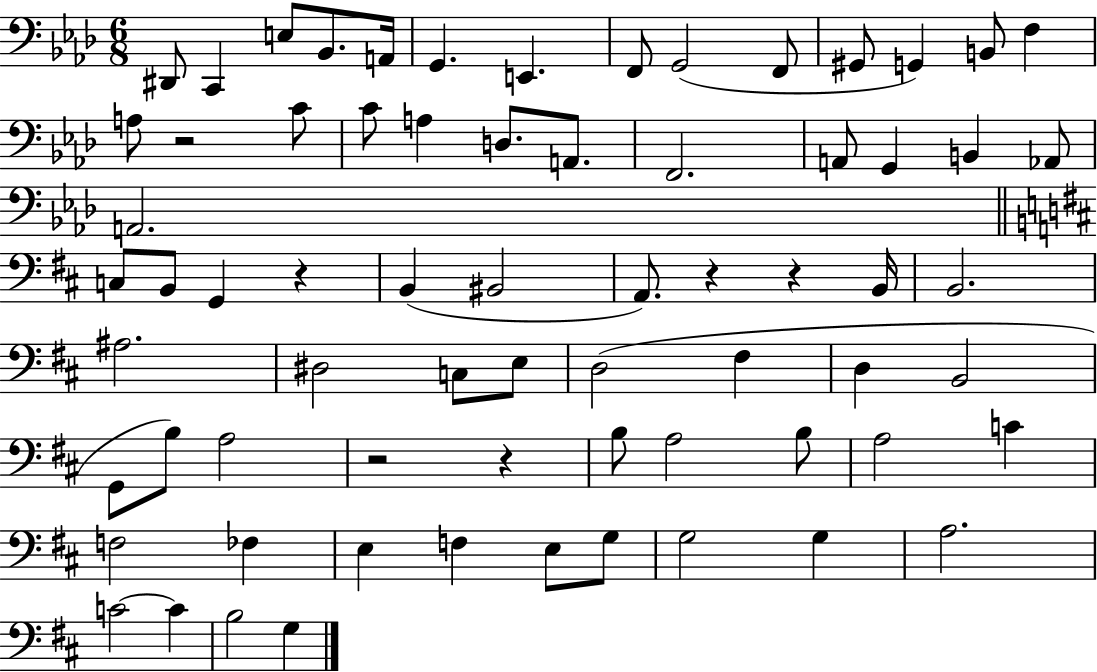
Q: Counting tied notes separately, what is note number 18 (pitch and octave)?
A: A3